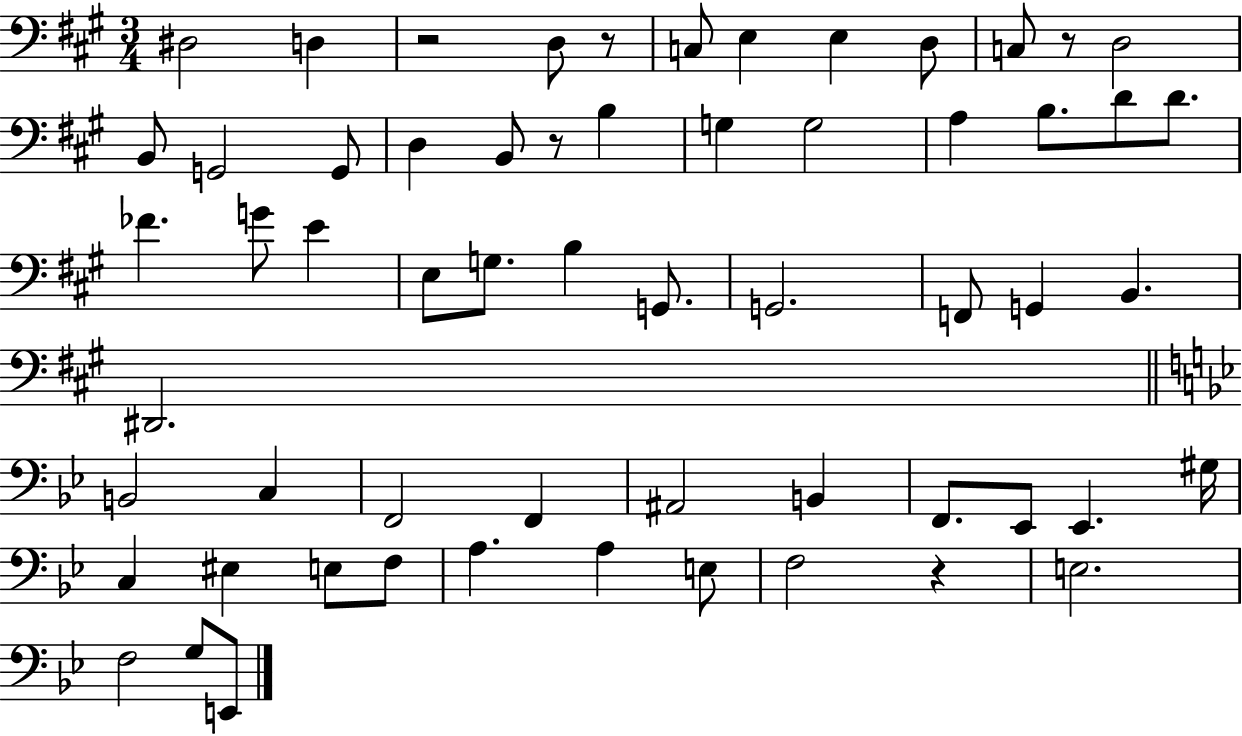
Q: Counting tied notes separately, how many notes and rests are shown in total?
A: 60